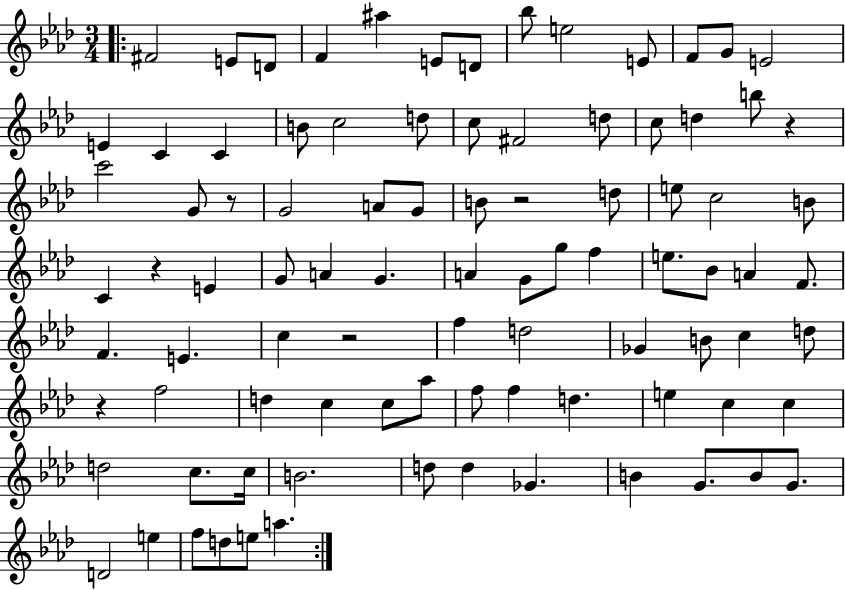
X:1
T:
M:3/4
L:1/8
K:Ab
|: ^F4 =E =D | F2 ^a2 =E =D | b =e4 =E | F G =E4 |
=E2 C2 C2 | =B c4 =d | c ^F4 =d | c =d2 =b z2 |
c'4 G z | G4 =A G | =B z4 =d | =e c4 =B |
C2 z2 =E2 | G =A2 G3 | =A2 G g f2 | =e3/2 B =A2 F3/2 |
F3 =E3 | c2 z4 | f2 =d4 | _G2 =B c2 =d |
z2 f4 | =d2 c2 c a | f f2 =d3 | =e2 c2 c2 |
=d4 c3/2 c/2 | =B6 | =d =d2 _G3 | =B2 G3/2 =B G3/2 |
=D4 =e2 | f =d =e =a3 :|